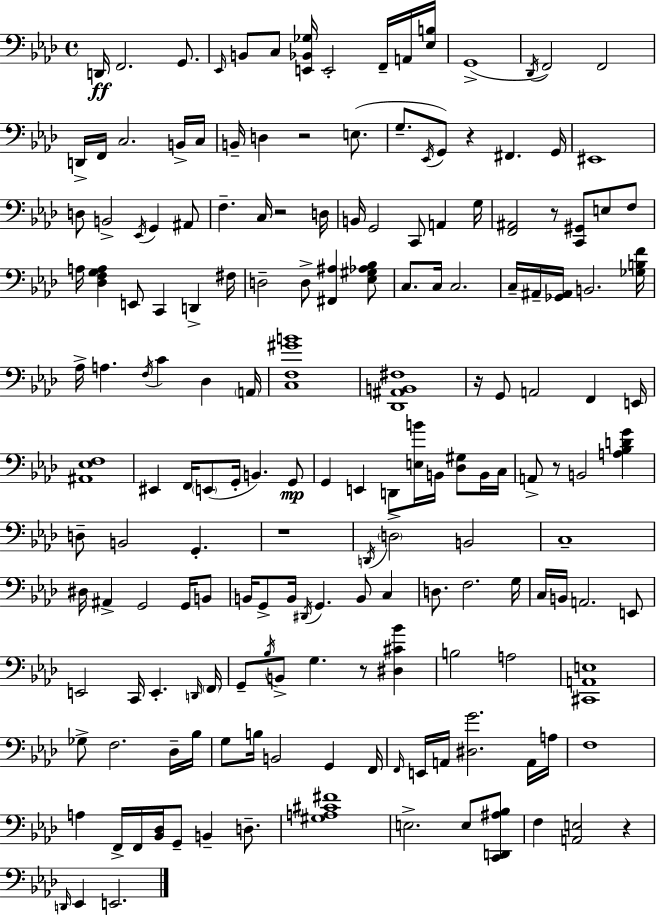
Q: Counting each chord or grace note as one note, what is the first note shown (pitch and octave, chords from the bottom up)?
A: D2